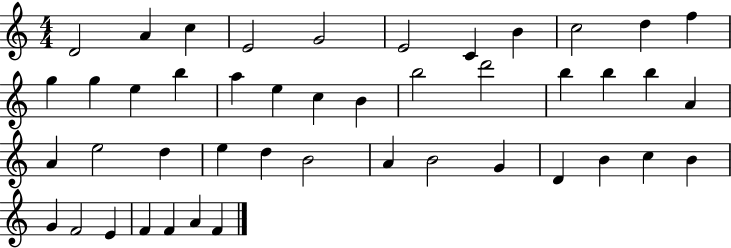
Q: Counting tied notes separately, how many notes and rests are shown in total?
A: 45